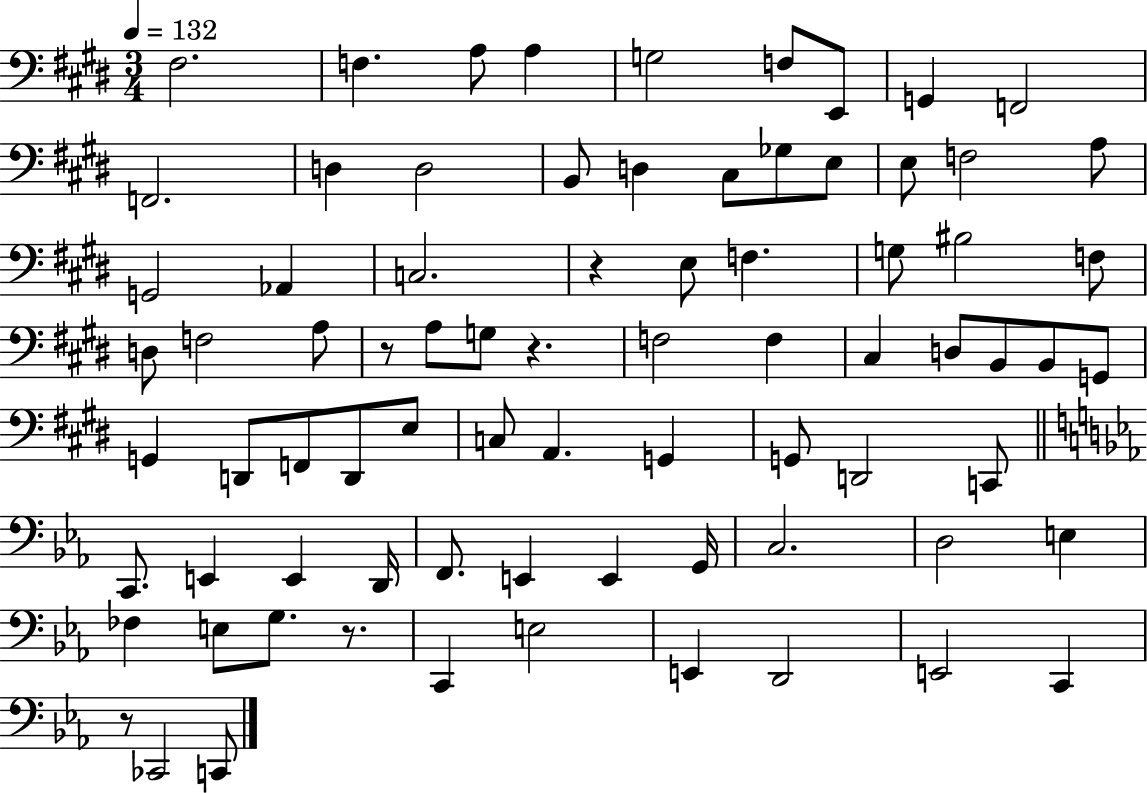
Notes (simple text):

F#3/h. F3/q. A3/e A3/q G3/h F3/e E2/e G2/q F2/h F2/h. D3/q D3/h B2/e D3/q C#3/e Gb3/e E3/e E3/e F3/h A3/e G2/h Ab2/q C3/h. R/q E3/e F3/q. G3/e B#3/h F3/e D3/e F3/h A3/e R/e A3/e G3/e R/q. F3/h F3/q C#3/q D3/e B2/e B2/e G2/e G2/q D2/e F2/e D2/e E3/e C3/e A2/q. G2/q G2/e D2/h C2/e C2/e. E2/q E2/q D2/s F2/e. E2/q E2/q G2/s C3/h. D3/h E3/q Fb3/q E3/e G3/e. R/e. C2/q E3/h E2/q D2/h E2/h C2/q R/e Cb2/h C2/e